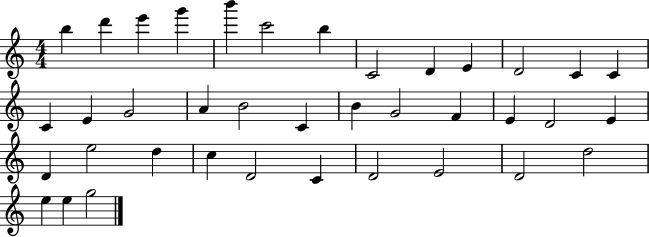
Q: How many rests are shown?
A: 0